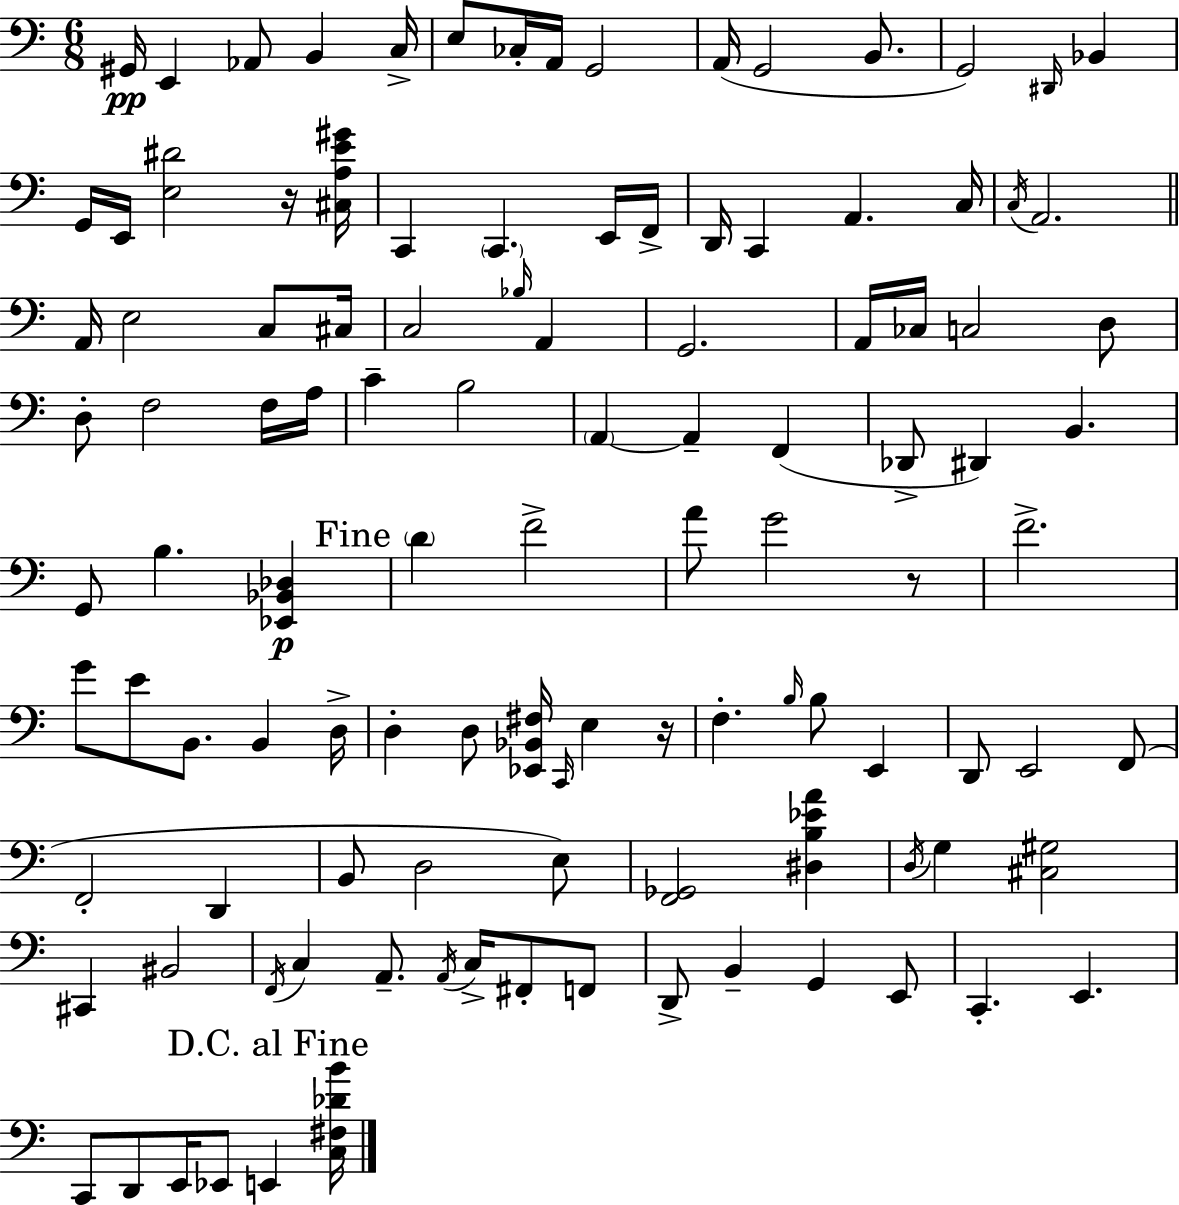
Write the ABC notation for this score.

X:1
T:
M:6/8
L:1/8
K:C clef=bass
!pp!^G,,/2 E,,2 _A,, B,,2 !accent!C,/2 | E, ._C,/2 A,,/2 G,,4 | (A,,/2 G,,4 B,,3/2 | G,,4) {^D,,/2} _B,,2 |
G,,/2 E,,/2 [E,^D]4 z/2 [^C,A,E^G]/2 | C,,2 C,,3 E,,/2 !accent!F,,/2 | D,,/2 C,,2 A,,3 C,/2 | {/C,/2} A,,6 ||
K:Am clef=bass
A,,/2 E,4 C, ^C,/2 | C,4 {_B,/2} A,,2 | G,,6 | A,,/2 _C,/2 =C,4 D, |
.D, F,4 F,/2 A,/2 | !tenuto!C2 B,4 | A,,2- !tenuto!A,,2 (F,,2 | !accent!_D,, ^D,,2) B,,3 |
G,, B,3 !p![_E,,_B,,_D,]2 "^Fine"| D2 !accent!F4 | A G4 z | !accent!F6 |
G E B,,3/2 B,,2 !accent!D,/2 | .D,2 D, [_E,,_B,,^F,]/2 {C,,/2} =E,2 z/2 | .F,3 {B,/2} B, E,,2 | D,, E,,4 (F,, |
.F,,4 D,,2 | B,, D,4 E,) | [F,,_G,,]4 [^D,B,_EA]2 | {/D,/2} G,2 [^C,^G,]4 |
^C,,2 ^B,,4 | {/F,,/2} C,2 !tenuto!A,,3/2 {/A,,/2} !accent!C,/2 .^F,, =F,, | !accent!D,, !tenuto!B,,2 G,,2 E,, | .C,,3 E,,3 |
C,, D,, E,,/2 _E,, =E,,2 [C,^F,_DB]/2 "^D.C. al Fine"|]